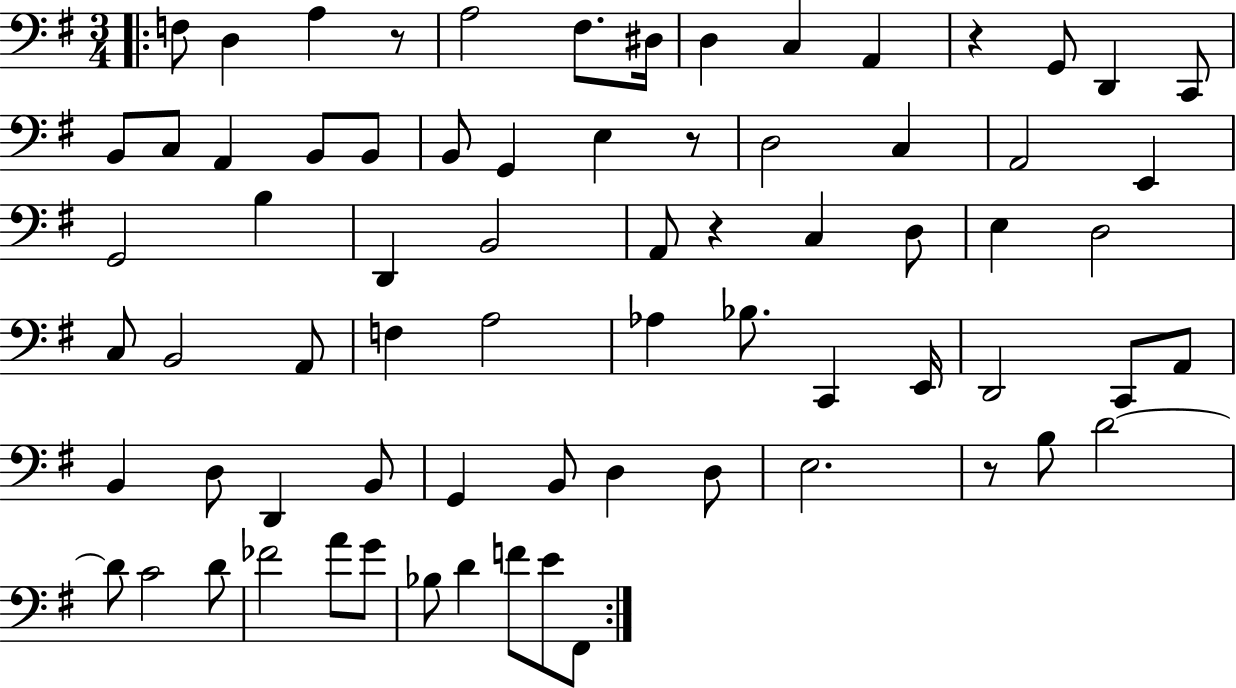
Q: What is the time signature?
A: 3/4